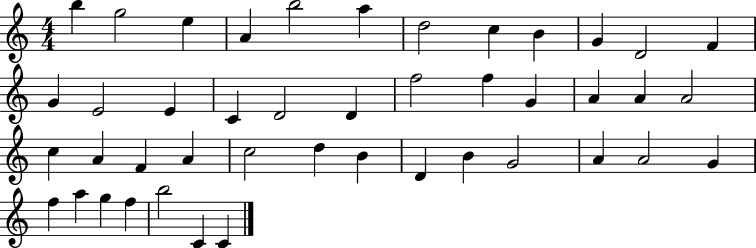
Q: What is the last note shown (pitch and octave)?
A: C4